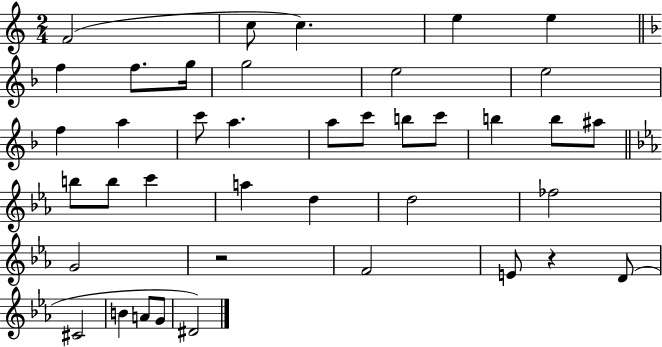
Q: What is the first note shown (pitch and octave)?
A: F4